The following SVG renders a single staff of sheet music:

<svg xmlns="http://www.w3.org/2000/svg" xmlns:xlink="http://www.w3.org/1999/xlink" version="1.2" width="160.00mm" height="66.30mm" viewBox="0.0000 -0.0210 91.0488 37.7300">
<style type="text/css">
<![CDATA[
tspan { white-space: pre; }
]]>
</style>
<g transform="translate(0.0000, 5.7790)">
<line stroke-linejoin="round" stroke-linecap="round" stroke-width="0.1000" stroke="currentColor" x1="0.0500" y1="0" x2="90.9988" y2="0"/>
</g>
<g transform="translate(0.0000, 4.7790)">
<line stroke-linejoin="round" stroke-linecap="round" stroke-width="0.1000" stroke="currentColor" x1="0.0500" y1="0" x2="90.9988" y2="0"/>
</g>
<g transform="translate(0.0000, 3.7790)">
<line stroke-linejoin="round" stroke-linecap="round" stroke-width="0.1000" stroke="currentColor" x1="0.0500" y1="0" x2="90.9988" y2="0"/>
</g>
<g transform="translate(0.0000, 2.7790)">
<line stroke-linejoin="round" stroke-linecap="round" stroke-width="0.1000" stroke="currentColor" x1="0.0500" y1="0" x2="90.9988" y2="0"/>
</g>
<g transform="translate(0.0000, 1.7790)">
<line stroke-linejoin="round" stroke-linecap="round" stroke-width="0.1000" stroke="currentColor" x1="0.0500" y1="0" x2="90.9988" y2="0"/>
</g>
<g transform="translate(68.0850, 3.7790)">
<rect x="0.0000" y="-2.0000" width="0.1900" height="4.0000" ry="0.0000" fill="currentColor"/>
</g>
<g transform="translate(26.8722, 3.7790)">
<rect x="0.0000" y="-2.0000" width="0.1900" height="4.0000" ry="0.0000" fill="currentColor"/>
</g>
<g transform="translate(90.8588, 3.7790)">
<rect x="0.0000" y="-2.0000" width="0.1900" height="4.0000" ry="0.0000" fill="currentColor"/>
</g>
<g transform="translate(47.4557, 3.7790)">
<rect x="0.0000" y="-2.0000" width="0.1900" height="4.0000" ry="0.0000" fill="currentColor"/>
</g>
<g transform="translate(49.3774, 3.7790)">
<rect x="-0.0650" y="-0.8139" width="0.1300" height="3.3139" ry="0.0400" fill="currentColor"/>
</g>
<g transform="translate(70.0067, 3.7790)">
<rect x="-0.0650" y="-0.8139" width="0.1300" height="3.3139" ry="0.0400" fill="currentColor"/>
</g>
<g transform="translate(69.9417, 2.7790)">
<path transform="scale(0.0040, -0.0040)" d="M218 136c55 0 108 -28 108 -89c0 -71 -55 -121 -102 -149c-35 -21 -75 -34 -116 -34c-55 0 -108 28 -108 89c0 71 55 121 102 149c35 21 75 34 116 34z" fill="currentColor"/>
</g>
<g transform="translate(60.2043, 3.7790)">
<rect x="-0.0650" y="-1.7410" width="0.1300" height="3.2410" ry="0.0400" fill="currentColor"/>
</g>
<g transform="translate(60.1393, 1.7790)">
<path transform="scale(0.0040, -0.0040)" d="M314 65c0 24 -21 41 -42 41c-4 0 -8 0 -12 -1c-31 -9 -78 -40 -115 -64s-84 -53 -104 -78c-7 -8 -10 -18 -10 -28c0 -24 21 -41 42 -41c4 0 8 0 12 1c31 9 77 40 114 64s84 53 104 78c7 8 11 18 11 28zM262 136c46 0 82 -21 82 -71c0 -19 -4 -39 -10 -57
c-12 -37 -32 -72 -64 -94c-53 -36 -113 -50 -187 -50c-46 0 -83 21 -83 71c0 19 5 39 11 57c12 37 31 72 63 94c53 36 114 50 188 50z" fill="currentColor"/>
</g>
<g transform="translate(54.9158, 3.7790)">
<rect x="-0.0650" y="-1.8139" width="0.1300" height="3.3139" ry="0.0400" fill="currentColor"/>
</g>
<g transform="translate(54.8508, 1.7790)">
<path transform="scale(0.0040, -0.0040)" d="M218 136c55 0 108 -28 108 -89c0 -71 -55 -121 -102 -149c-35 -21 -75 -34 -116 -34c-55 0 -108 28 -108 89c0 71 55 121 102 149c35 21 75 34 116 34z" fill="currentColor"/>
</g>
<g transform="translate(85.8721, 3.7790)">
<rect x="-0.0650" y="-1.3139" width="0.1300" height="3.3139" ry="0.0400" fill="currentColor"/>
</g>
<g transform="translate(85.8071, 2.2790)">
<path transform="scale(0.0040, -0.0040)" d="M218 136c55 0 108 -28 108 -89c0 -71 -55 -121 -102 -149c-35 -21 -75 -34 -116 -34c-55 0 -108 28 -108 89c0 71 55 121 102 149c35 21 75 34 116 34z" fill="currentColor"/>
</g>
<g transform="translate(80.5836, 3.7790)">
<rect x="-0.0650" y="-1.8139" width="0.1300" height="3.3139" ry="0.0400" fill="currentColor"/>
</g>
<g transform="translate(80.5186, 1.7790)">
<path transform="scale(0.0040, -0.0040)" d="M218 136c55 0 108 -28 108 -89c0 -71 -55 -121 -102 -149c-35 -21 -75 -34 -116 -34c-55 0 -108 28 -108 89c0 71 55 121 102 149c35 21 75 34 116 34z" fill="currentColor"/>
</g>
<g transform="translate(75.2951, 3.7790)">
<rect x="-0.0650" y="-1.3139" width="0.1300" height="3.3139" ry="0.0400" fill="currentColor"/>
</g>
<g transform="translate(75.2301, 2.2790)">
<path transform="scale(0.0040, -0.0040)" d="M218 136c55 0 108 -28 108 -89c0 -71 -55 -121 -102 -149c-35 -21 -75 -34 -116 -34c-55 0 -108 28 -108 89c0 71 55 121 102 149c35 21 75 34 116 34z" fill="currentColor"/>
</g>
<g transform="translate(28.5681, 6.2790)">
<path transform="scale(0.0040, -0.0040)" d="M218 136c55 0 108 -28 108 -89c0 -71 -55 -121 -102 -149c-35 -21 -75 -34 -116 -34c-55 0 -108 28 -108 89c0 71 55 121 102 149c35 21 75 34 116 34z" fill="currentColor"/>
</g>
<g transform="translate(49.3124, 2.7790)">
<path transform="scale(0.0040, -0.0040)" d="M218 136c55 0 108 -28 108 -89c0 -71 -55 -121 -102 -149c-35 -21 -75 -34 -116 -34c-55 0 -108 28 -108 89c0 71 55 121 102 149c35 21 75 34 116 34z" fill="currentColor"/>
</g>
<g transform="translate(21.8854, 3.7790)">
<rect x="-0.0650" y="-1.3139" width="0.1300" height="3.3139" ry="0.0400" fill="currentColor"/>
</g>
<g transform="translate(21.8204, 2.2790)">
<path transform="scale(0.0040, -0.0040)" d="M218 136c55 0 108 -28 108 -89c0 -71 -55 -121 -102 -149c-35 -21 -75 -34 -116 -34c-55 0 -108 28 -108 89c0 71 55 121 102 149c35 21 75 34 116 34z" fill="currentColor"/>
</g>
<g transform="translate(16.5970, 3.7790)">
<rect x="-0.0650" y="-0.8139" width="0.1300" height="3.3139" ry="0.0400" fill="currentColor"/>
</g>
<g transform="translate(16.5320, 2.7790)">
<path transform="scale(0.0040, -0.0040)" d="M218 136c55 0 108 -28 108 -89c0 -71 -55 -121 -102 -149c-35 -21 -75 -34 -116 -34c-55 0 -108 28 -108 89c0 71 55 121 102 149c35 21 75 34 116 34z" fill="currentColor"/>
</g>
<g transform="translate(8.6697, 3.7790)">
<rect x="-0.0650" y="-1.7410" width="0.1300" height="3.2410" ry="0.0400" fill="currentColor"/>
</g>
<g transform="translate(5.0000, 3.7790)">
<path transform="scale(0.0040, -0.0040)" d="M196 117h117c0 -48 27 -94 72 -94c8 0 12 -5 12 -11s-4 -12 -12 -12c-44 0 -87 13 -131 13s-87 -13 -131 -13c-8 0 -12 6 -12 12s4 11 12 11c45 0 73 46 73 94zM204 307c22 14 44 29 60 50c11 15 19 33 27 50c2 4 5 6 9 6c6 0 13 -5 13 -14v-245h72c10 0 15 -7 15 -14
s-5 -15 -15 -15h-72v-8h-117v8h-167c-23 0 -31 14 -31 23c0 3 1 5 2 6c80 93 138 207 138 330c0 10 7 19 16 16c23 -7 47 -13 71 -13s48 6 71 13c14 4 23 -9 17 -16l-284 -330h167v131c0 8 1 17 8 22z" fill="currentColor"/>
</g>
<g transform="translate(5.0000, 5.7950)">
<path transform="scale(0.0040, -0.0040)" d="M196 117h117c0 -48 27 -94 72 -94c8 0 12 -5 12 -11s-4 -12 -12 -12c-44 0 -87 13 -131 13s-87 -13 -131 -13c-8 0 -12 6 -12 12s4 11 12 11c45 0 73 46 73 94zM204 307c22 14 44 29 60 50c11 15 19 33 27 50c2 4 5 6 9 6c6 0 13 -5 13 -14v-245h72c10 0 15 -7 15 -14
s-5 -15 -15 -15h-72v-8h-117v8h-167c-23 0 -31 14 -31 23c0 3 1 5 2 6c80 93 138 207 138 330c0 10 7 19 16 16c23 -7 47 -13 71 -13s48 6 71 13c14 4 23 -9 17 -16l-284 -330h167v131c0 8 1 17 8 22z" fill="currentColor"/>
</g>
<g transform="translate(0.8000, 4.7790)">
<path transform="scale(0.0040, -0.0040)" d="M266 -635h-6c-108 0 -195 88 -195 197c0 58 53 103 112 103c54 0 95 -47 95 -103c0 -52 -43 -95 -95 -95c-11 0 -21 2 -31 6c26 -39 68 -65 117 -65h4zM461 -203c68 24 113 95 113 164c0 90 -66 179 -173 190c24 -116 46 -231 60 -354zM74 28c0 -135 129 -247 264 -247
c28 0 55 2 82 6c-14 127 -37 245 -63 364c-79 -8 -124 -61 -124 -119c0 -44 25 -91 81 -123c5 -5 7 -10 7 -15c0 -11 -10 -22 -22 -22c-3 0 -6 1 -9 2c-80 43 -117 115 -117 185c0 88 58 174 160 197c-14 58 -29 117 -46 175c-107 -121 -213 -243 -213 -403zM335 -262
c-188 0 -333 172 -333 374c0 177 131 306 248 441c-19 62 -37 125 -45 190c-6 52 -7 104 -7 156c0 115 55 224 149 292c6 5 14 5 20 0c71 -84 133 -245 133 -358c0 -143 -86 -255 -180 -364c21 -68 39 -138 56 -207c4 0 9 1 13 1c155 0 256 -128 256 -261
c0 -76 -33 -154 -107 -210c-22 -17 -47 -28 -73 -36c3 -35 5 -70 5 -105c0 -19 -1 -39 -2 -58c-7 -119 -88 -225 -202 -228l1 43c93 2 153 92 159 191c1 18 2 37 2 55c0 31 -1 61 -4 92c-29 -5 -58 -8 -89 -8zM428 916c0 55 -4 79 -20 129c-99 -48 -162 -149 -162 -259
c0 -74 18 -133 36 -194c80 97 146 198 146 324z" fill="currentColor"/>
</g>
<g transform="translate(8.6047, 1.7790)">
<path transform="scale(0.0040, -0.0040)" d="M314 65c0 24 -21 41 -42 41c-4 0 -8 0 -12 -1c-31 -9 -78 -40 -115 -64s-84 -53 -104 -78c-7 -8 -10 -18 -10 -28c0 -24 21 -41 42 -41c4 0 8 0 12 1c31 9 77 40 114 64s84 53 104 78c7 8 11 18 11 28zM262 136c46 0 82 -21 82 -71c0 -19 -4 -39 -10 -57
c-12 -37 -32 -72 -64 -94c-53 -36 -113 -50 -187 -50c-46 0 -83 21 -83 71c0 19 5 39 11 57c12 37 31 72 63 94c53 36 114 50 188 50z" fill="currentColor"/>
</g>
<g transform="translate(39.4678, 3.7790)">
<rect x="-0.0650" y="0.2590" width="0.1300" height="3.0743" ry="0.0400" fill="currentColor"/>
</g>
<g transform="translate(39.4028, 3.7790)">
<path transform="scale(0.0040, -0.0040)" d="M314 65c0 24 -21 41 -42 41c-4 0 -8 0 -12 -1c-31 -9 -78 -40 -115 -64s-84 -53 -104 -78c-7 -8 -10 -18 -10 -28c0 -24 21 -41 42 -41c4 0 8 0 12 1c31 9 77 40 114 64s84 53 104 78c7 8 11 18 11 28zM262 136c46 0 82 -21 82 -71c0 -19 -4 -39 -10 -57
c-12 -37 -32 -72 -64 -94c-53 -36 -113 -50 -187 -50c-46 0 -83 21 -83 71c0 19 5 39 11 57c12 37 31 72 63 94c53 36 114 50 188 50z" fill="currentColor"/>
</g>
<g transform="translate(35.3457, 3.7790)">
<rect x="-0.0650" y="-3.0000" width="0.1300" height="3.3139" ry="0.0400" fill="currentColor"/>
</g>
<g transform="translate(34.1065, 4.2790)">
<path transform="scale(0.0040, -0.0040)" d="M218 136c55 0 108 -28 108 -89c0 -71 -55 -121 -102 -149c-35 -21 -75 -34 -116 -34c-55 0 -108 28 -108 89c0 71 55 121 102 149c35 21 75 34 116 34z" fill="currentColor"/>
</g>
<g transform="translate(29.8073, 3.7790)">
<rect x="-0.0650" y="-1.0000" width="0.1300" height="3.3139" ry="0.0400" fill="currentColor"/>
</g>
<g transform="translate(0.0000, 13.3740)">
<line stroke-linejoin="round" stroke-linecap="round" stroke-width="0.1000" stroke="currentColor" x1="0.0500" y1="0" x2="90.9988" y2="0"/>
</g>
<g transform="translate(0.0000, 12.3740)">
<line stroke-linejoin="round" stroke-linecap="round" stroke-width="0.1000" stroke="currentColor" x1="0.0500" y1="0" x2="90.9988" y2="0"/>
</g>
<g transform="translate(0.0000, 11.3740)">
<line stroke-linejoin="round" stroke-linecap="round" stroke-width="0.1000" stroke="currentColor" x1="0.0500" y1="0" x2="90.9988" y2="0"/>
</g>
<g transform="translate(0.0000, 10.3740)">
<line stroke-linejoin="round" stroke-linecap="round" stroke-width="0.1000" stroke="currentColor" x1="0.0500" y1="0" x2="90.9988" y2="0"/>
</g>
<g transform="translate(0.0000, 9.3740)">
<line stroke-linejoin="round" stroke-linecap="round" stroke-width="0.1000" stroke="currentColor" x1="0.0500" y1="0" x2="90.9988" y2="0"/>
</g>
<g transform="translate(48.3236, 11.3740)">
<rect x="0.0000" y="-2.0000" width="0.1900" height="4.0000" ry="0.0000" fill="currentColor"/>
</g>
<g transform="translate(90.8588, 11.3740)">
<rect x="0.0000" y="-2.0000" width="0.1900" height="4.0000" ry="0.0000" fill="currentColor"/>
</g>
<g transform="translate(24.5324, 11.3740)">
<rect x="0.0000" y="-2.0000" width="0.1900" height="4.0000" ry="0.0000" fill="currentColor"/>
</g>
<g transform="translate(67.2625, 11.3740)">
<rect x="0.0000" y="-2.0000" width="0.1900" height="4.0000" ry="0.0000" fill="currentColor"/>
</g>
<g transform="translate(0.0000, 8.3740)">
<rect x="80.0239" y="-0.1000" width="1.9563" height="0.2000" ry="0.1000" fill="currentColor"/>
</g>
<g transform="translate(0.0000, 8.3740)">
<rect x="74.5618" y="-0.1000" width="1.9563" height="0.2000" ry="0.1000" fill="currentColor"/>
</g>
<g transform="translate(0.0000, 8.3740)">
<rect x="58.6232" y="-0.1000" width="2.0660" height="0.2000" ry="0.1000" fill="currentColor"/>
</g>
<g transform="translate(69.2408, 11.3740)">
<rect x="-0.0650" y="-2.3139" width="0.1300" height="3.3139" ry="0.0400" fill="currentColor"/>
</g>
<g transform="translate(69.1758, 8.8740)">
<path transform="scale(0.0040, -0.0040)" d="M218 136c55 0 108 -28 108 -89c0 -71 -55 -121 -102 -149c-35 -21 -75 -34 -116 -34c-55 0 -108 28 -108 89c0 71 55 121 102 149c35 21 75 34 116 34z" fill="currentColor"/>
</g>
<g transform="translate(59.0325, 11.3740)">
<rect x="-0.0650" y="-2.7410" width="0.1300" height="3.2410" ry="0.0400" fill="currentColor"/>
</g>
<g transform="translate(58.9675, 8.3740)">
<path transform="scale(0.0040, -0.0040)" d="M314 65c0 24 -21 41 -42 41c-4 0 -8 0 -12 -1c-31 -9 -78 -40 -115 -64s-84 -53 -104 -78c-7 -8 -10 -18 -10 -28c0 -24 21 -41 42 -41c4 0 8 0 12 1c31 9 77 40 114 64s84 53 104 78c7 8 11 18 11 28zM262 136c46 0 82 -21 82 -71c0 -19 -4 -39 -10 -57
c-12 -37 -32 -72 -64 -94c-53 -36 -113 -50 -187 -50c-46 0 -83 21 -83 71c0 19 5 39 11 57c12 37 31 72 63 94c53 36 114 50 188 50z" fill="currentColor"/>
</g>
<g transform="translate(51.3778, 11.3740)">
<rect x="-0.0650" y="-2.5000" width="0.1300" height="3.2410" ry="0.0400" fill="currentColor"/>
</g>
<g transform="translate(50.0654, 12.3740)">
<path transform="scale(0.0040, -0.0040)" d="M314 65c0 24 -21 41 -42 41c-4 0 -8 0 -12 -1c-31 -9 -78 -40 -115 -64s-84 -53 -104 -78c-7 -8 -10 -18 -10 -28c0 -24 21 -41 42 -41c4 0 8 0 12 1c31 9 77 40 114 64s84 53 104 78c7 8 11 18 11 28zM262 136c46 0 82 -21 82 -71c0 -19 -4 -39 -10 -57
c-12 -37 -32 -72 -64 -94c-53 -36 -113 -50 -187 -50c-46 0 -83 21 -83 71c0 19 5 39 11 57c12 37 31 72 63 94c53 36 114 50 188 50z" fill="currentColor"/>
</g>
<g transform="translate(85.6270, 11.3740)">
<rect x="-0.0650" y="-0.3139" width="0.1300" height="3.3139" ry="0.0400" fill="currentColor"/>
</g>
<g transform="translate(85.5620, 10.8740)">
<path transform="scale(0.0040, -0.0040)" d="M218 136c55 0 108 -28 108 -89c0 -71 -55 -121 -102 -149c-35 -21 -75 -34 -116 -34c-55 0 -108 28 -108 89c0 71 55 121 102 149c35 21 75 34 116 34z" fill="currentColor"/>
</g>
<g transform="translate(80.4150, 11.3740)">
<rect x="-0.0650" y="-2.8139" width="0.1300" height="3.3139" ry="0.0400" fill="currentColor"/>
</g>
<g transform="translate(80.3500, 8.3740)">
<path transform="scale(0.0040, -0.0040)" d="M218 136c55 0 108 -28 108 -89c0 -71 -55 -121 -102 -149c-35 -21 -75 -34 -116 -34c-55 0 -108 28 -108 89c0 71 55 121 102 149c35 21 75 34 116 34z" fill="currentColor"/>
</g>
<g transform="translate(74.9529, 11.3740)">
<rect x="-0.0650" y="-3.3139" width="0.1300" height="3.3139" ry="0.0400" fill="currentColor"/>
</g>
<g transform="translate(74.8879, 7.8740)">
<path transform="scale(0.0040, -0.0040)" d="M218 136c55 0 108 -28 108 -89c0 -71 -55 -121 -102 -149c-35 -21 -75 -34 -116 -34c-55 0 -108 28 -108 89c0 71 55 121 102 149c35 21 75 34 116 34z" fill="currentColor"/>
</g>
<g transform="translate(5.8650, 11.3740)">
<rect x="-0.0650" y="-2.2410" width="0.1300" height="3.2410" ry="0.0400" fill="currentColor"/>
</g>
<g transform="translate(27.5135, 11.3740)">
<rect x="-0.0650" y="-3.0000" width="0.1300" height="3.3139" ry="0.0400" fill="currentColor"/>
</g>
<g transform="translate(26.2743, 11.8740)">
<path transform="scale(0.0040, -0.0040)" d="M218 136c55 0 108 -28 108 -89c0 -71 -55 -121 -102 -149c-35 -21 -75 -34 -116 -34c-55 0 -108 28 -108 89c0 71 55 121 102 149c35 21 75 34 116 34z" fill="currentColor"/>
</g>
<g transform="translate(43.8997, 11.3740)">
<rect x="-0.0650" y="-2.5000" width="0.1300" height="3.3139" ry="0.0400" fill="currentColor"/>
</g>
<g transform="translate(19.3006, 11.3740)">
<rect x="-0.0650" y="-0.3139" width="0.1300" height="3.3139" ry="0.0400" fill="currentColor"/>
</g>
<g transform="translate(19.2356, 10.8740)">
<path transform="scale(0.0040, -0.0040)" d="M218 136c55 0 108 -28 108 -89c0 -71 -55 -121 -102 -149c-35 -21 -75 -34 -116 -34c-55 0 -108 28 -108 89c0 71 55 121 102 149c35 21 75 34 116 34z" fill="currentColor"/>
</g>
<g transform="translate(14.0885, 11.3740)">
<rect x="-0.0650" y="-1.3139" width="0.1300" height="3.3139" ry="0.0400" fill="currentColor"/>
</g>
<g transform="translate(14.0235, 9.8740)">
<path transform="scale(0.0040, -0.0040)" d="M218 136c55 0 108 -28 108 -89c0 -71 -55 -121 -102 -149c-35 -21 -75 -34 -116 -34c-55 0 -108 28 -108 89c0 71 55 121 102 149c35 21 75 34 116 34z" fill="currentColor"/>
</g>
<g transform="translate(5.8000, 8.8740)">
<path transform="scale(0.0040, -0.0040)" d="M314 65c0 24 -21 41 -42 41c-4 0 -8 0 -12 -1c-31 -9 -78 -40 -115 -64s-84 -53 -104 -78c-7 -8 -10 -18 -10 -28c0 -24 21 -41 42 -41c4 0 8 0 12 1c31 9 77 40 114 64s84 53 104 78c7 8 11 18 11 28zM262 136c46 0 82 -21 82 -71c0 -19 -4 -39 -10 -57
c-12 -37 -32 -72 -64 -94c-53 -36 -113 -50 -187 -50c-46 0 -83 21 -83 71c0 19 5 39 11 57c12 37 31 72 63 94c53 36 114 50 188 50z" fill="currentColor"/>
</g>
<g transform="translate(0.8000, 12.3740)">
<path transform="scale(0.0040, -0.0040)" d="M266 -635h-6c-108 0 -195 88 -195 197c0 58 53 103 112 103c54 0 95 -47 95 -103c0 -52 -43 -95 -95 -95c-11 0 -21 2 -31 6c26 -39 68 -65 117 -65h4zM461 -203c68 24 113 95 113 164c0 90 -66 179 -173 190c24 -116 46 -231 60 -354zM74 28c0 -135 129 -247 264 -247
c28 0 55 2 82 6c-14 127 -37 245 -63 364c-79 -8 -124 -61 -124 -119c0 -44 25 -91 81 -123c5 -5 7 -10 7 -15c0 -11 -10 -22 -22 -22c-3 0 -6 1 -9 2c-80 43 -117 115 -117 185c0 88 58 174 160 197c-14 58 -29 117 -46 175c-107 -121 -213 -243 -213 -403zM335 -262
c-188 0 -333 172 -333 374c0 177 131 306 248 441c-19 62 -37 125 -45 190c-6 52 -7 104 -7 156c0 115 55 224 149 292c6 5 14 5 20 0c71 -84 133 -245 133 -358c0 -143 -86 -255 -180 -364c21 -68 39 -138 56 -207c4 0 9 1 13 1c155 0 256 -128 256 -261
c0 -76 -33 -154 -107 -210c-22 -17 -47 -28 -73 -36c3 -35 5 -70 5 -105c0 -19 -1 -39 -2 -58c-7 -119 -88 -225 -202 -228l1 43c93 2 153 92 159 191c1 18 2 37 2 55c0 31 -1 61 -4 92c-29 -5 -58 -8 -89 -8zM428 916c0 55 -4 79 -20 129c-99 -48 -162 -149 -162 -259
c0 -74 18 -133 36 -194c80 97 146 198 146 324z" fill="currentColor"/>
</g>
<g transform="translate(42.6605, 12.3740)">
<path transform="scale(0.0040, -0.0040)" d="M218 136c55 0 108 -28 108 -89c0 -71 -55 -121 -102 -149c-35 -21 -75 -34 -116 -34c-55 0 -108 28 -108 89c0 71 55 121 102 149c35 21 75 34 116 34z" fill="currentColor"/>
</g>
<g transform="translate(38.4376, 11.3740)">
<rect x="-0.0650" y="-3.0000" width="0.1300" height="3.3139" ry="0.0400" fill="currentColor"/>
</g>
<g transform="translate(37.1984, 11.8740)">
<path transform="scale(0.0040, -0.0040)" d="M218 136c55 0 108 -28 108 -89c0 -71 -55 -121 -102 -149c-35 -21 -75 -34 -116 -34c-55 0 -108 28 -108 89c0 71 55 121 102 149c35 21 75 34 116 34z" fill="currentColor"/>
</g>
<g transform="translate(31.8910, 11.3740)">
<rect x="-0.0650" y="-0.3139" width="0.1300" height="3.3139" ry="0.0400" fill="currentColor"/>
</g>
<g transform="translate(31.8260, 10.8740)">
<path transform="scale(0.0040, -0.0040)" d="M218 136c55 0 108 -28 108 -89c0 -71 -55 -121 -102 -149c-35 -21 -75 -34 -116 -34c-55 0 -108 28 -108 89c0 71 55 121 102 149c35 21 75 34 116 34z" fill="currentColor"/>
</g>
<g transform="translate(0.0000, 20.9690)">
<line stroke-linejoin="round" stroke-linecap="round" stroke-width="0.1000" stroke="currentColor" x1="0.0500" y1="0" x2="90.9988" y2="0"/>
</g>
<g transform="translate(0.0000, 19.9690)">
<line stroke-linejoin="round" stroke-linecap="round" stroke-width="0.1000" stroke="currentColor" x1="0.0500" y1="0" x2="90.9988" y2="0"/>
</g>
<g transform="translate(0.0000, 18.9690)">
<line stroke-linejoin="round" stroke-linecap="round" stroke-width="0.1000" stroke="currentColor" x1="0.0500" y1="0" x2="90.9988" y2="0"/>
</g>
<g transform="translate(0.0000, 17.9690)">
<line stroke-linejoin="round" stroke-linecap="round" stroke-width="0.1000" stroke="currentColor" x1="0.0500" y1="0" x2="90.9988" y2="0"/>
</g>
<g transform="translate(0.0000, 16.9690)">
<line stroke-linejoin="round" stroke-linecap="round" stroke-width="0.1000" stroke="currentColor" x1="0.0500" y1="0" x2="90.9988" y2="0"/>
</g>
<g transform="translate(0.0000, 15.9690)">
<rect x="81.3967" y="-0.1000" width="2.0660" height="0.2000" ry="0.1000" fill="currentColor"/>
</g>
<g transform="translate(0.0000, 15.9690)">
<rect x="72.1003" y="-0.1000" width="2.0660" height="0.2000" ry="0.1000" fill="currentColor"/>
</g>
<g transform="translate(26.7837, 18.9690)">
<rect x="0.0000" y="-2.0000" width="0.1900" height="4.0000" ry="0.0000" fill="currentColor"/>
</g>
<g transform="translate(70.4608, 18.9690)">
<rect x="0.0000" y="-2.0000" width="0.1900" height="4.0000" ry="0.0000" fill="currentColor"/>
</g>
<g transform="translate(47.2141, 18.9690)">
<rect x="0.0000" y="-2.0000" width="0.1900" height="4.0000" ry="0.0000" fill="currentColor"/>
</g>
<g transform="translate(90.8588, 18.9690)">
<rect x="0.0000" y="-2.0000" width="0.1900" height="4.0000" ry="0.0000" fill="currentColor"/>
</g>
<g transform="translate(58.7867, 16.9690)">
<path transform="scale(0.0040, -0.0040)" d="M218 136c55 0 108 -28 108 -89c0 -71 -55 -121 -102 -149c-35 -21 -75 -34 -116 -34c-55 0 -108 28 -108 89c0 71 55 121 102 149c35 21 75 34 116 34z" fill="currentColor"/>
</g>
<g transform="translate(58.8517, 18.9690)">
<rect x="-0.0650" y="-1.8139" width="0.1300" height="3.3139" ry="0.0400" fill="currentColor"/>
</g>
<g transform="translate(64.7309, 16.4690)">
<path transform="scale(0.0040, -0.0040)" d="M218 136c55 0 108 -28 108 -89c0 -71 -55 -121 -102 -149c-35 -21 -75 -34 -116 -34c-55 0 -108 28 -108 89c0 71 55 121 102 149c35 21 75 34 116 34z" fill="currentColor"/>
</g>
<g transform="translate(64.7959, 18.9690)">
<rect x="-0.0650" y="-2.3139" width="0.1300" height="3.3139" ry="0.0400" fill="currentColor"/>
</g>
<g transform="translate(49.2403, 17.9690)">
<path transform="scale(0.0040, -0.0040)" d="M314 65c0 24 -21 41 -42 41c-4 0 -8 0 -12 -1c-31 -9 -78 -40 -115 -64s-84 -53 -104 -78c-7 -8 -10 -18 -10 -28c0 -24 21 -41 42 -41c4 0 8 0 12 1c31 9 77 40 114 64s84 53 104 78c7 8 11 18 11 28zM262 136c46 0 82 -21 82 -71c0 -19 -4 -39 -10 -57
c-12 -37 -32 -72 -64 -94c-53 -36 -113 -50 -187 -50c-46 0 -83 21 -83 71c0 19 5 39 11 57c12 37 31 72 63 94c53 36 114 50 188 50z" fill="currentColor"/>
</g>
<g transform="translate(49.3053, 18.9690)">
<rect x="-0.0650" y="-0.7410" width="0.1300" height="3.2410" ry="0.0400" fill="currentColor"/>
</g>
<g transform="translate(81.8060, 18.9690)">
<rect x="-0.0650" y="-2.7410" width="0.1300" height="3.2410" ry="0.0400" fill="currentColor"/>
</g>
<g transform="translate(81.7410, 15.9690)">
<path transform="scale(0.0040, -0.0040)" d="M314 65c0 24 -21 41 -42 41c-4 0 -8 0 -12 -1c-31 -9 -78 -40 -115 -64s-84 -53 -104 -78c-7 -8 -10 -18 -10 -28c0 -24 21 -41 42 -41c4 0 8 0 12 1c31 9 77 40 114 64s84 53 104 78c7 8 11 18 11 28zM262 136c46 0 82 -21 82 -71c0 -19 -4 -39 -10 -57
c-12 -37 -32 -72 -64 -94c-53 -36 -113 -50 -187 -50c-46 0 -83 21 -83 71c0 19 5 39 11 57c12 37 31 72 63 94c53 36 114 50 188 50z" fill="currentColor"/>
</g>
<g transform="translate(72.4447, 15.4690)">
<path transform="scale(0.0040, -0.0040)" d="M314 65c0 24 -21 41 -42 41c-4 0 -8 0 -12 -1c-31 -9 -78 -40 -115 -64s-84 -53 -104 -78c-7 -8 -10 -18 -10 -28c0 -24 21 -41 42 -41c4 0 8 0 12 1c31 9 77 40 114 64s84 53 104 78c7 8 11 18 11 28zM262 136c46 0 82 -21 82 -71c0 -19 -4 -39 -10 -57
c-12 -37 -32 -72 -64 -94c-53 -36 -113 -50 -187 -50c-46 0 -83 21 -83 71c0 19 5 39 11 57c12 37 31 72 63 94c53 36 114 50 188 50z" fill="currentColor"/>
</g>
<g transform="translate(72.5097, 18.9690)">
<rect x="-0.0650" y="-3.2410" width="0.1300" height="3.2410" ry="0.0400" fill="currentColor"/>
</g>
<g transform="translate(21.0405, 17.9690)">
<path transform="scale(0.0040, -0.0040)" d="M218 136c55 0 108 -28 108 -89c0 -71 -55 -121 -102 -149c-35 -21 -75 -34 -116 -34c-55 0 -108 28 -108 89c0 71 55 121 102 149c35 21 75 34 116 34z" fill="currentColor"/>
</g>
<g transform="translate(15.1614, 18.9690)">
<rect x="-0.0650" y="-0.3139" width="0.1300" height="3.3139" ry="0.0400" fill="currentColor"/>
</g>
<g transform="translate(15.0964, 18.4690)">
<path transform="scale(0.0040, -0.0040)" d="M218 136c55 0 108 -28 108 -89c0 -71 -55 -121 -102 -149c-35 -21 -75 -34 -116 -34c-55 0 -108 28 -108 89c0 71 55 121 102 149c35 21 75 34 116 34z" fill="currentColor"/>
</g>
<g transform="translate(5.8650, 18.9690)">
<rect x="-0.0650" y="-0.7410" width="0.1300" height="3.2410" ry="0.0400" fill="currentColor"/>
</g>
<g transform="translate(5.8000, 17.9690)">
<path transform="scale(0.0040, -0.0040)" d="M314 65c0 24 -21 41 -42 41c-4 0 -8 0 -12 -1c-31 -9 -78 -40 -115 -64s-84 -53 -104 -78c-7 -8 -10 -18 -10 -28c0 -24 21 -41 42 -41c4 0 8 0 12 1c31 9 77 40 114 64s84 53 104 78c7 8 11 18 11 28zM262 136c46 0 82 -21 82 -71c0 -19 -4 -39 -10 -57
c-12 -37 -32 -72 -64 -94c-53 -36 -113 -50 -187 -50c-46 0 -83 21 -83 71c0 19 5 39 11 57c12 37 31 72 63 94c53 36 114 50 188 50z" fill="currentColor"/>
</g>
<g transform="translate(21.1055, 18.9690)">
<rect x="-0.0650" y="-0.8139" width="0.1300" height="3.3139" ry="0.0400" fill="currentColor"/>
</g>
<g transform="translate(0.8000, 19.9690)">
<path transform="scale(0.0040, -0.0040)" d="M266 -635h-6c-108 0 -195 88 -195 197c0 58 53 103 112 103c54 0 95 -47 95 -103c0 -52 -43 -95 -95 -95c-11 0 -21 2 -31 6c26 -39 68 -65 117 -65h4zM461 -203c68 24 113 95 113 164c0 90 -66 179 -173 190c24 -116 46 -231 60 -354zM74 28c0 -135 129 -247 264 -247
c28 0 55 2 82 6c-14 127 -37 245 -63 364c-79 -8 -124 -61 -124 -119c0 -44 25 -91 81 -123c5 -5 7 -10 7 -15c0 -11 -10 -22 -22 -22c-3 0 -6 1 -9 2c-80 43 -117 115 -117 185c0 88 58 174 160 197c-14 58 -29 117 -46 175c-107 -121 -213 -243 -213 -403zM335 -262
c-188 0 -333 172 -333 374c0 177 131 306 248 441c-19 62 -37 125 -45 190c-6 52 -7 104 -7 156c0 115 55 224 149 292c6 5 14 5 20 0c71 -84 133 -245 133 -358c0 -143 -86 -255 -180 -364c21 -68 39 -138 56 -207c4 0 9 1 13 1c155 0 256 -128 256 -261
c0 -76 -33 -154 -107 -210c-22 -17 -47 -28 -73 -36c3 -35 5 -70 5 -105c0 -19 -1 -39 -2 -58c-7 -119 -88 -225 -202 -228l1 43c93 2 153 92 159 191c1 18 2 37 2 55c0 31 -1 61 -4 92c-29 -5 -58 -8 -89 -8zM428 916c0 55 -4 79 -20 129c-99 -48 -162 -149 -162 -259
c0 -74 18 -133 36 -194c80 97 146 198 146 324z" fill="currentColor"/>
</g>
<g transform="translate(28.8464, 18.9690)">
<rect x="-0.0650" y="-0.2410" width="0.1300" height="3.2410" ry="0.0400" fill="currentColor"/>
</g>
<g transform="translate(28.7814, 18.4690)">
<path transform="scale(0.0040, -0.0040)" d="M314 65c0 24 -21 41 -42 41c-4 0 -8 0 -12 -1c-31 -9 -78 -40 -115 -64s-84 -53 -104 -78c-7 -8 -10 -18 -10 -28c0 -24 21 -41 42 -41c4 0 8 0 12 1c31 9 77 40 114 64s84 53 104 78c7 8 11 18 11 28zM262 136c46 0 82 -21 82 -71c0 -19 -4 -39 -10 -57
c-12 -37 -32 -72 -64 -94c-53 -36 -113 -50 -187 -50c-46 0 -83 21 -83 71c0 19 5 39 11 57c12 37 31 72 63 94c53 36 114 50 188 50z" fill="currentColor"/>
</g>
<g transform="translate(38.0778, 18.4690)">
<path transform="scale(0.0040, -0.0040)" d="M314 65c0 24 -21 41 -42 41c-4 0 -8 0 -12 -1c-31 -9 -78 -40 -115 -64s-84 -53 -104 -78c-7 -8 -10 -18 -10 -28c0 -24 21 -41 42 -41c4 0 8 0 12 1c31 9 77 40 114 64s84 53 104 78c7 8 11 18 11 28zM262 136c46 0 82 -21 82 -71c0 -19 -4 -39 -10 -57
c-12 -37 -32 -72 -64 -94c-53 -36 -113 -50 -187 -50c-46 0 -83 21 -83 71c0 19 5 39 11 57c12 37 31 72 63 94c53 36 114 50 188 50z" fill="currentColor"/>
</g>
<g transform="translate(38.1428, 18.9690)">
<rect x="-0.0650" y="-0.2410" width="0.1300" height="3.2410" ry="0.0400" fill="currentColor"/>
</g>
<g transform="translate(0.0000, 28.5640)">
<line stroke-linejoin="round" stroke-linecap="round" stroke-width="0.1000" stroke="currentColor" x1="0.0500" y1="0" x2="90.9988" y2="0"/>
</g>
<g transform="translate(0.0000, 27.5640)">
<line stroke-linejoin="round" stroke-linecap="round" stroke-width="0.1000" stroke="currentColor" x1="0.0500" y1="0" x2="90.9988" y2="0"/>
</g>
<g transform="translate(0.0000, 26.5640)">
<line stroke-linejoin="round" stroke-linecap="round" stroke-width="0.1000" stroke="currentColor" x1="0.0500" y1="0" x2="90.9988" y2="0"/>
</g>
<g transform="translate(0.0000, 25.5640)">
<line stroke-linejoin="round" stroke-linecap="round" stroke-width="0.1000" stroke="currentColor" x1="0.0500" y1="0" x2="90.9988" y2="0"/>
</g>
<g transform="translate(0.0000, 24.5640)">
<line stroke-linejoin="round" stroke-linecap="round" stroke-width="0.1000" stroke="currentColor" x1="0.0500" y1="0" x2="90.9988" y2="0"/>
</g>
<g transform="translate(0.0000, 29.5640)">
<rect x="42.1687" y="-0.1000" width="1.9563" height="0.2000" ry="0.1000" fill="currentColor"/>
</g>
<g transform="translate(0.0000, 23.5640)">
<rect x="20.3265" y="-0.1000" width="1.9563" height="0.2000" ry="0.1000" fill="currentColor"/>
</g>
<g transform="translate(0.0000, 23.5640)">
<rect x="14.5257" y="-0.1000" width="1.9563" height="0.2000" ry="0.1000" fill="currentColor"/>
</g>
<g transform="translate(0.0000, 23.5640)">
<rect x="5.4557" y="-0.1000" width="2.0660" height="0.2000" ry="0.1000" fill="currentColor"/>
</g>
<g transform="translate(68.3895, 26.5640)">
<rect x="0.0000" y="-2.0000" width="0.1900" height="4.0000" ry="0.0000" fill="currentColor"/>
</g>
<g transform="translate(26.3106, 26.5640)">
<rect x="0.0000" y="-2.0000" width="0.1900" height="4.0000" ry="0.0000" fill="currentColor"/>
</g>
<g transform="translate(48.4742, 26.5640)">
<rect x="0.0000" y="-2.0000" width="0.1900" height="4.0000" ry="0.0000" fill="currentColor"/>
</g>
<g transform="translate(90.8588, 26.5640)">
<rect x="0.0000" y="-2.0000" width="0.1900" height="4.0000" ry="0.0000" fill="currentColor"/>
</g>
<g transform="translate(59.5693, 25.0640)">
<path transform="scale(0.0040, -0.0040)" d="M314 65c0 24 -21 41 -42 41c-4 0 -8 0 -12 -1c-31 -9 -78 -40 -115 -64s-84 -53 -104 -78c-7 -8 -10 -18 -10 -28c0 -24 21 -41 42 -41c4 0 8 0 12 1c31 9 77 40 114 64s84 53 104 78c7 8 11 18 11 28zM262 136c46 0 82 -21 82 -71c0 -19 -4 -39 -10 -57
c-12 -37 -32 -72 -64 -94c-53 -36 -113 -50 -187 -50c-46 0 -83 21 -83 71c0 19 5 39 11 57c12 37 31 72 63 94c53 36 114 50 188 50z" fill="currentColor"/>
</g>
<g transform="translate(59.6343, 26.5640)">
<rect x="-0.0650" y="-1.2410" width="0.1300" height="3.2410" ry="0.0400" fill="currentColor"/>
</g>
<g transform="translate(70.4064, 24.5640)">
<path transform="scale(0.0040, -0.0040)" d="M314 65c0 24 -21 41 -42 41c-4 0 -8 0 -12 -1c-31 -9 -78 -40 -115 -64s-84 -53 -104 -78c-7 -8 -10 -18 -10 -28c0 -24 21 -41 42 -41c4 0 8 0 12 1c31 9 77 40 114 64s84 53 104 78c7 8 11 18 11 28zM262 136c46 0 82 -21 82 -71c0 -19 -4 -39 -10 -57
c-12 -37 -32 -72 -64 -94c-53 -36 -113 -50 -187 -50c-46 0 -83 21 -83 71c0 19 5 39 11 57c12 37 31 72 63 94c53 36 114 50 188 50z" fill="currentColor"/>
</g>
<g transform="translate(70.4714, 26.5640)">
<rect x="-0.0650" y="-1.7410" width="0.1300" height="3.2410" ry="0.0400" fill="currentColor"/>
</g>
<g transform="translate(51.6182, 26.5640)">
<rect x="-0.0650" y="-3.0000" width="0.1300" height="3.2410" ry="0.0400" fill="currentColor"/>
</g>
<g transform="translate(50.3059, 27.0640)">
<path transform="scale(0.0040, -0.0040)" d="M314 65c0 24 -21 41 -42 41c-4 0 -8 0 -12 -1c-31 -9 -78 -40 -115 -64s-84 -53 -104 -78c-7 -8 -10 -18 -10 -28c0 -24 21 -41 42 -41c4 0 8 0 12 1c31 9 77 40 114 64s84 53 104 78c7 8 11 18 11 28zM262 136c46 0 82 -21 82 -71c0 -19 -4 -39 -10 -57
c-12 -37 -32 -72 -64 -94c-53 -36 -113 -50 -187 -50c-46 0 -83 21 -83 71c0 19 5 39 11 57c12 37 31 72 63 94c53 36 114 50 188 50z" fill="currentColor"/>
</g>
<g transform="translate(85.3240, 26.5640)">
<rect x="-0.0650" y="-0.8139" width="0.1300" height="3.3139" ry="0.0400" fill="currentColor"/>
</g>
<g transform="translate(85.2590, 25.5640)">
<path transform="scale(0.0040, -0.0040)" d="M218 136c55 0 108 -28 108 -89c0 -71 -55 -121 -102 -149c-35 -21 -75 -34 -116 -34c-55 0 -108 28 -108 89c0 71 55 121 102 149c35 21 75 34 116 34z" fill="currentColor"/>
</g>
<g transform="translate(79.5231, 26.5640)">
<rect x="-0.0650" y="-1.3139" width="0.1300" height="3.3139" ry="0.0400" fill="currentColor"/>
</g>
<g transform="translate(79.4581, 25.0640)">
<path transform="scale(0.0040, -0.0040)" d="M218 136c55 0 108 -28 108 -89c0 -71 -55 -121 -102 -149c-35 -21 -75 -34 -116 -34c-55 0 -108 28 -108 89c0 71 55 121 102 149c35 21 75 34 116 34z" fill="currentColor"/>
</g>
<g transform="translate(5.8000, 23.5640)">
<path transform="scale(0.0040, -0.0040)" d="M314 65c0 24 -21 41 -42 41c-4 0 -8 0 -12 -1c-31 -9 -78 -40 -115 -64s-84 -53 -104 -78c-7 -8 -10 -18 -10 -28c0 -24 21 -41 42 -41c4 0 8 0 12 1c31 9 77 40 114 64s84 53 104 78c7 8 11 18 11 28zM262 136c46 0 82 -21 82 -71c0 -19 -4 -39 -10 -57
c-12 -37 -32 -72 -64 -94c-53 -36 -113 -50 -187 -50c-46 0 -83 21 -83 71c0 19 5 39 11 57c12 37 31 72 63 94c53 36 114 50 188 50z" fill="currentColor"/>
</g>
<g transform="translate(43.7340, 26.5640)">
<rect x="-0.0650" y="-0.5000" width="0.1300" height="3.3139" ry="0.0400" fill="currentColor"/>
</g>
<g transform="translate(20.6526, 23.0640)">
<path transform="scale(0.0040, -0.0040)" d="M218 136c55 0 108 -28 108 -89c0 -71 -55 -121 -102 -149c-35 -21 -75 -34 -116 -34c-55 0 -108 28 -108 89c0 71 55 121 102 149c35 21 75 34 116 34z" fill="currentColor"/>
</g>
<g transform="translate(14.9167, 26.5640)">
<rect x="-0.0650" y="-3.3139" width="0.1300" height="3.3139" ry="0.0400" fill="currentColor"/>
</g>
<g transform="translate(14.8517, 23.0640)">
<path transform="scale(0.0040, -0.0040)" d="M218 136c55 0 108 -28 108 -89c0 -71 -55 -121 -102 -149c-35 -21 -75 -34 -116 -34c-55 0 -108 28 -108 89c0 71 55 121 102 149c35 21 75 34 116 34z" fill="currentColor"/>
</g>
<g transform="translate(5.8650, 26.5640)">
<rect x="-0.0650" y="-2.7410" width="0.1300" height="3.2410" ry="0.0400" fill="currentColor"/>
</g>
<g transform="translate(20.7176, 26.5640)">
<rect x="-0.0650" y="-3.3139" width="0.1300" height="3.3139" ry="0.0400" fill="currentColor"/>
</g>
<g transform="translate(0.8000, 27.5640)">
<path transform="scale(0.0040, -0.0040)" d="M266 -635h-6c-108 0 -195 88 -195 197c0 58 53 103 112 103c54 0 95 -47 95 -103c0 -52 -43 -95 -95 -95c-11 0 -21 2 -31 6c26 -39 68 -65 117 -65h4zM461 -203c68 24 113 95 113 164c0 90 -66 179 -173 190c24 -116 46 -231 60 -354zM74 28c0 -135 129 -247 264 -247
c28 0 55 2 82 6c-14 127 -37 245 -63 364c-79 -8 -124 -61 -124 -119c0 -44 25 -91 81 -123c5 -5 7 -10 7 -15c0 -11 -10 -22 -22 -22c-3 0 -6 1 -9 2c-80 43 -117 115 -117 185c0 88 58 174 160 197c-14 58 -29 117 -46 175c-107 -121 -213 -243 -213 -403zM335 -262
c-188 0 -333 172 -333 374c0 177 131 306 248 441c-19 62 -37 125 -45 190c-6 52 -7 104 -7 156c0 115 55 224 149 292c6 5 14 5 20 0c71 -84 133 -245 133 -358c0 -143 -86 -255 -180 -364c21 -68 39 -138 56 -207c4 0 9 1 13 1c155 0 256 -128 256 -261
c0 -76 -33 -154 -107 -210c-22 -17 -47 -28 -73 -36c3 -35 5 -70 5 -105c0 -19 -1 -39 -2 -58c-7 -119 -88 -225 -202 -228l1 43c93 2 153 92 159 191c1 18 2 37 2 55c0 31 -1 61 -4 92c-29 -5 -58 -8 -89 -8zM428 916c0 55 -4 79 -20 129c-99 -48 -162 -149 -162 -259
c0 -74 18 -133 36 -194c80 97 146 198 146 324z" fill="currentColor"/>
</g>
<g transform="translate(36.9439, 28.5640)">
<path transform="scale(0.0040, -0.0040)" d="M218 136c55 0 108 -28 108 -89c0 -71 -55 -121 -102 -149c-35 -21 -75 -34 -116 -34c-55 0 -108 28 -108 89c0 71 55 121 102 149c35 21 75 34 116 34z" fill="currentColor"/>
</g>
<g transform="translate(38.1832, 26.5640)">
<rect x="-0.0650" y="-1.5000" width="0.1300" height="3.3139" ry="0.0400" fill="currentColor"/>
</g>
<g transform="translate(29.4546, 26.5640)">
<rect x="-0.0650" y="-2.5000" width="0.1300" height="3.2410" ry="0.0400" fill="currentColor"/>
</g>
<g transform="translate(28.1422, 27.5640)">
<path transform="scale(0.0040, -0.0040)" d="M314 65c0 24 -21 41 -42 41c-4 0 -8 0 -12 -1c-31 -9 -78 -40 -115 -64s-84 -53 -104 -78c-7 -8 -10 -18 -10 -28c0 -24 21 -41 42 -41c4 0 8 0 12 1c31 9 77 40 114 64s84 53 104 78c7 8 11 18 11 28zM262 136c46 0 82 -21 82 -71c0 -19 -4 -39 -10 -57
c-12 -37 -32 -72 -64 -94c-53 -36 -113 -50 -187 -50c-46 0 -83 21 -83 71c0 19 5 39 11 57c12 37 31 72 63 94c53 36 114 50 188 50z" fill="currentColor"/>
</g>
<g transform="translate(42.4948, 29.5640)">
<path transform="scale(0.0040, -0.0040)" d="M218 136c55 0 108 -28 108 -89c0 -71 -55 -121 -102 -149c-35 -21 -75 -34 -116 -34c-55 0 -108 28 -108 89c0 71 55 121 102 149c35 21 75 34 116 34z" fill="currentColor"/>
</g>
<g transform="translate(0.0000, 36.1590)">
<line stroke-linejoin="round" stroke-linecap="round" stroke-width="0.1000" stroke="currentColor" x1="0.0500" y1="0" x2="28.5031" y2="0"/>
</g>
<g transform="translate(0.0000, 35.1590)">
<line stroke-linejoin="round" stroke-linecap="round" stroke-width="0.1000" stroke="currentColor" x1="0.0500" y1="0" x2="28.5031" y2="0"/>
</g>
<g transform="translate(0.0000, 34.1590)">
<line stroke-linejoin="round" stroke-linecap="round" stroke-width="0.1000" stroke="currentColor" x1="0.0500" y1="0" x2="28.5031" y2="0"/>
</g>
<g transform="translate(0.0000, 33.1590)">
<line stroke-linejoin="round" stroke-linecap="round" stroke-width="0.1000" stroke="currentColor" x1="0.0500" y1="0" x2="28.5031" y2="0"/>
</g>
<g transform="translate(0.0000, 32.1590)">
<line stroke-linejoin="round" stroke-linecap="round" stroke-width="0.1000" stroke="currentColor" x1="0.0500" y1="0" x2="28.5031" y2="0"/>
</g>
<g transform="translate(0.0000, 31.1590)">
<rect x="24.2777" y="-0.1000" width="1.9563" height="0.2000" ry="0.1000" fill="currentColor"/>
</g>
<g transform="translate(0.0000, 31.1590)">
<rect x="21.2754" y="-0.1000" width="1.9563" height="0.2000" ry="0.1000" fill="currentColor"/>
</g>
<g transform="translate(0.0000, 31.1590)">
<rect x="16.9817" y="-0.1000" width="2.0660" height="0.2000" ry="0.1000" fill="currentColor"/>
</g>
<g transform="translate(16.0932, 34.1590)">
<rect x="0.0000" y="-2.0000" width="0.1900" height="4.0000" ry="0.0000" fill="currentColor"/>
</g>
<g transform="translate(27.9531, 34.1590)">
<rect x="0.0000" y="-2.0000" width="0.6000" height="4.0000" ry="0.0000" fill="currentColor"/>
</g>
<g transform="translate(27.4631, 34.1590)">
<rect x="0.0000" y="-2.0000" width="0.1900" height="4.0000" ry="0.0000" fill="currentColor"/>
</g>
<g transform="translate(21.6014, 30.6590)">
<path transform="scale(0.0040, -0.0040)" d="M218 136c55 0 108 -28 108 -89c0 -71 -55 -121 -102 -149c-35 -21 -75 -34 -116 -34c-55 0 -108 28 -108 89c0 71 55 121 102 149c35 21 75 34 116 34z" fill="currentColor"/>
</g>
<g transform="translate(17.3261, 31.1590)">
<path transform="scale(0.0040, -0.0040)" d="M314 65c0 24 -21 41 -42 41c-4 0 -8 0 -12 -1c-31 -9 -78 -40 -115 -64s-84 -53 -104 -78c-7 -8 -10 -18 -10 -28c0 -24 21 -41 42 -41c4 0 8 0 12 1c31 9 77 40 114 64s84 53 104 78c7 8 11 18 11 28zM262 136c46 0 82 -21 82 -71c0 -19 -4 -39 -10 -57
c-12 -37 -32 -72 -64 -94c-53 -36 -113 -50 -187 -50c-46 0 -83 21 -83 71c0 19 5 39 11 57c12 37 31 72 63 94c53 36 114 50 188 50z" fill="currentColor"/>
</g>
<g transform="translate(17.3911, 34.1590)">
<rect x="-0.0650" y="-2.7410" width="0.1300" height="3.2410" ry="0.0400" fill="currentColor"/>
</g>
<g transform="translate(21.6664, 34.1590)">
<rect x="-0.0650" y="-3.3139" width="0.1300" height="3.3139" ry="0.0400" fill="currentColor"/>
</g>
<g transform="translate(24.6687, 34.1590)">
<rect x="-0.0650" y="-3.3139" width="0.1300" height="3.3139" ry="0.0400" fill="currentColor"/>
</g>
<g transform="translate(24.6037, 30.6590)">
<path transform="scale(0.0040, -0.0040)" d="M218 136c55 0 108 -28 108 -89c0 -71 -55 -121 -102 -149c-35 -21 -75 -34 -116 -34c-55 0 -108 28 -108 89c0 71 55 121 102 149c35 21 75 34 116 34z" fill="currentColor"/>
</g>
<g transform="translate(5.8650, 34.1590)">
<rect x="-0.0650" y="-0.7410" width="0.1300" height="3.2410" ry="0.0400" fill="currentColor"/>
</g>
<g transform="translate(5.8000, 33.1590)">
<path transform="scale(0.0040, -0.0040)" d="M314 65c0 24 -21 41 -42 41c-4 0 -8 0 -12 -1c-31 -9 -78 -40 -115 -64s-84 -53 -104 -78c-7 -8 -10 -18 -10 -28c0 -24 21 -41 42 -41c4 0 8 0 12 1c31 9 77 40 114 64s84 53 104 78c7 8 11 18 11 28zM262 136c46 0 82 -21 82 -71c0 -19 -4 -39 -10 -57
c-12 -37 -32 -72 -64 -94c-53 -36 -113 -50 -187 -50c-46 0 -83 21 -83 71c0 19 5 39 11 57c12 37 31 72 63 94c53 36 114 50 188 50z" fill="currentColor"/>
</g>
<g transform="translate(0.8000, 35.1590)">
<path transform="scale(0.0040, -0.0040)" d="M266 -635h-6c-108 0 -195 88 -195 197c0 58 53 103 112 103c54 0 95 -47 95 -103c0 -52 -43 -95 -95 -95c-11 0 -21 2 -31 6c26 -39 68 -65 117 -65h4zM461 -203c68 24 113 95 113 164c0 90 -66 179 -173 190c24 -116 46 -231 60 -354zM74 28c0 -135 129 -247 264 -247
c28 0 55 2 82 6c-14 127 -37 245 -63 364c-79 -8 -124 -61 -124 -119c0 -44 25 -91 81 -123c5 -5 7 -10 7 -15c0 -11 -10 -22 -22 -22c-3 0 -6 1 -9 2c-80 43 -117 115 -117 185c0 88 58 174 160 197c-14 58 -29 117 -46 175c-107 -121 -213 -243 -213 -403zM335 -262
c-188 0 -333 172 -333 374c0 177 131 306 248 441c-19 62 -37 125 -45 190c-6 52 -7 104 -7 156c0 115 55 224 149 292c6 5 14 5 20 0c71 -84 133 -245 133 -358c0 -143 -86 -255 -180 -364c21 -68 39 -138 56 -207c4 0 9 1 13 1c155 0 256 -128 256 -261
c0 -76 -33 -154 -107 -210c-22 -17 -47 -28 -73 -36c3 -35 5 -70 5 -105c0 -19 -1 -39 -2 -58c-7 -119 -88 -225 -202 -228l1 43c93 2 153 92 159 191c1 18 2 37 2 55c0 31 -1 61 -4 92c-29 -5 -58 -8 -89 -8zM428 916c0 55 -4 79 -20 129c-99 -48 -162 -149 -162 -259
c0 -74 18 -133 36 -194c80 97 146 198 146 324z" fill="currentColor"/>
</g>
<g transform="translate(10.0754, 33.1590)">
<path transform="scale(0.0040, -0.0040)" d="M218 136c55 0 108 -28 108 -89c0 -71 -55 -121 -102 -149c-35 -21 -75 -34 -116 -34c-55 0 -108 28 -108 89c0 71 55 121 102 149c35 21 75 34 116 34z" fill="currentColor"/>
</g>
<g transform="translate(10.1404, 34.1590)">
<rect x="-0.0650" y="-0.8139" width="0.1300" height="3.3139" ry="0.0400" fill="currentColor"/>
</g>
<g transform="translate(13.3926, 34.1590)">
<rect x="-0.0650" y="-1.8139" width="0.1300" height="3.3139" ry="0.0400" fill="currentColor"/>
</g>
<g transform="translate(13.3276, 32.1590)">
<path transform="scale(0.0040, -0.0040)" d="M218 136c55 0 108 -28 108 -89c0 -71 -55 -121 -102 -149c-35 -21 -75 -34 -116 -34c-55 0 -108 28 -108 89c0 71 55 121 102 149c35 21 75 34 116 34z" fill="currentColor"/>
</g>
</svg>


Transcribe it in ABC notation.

X:1
T:
M:4/4
L:1/8
K:C
f4 d2 e2 | D2 A2 B4 | d2 f2 f4 | d2 e2 f2 e2 |
g4 e2 c2 | A2 c2 A2 G2 | G4 a4 | g2 b2 a2 c2 |
d4 c2 d2 | c4 c4 | d4 f2 g2 | b4 a4 |
a4 b2 b2 | G4 E2 C2 | A4 e4 | f4 e2 d2 |
d4 d2 f2 | a4 b2 b2 |]